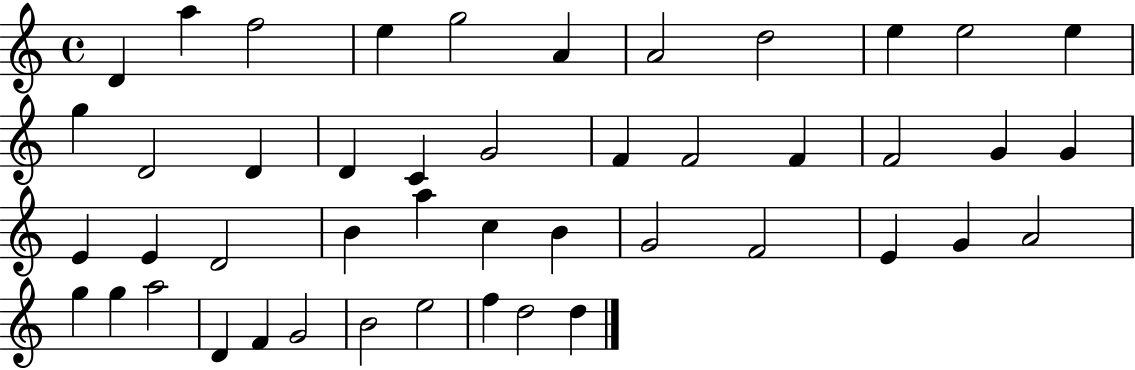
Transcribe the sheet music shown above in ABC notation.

X:1
T:
M:C
L:1/8
K:C
D2 a2 f4 | e2 g4 A2 | A4 d4 | e2 e4 e2 |
g2 D4 D2 | D2 C2 G4 | F2 F4 F2 | F4 G2 G2 |
E2 E2 D4 | B2 a2 c2 B2 | G4 F4 | E2 G2 A4 |
g2 g2 a4 | D2 F2 G4 | B4 e4 | f2 d4 d2 |]